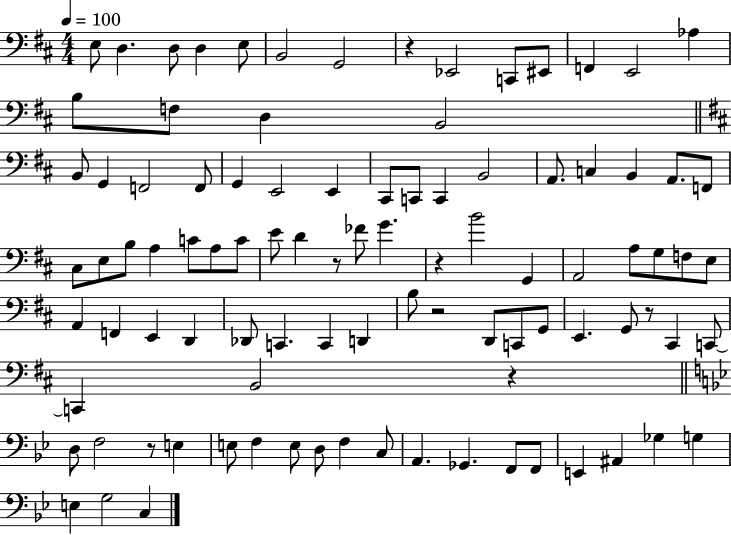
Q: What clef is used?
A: bass